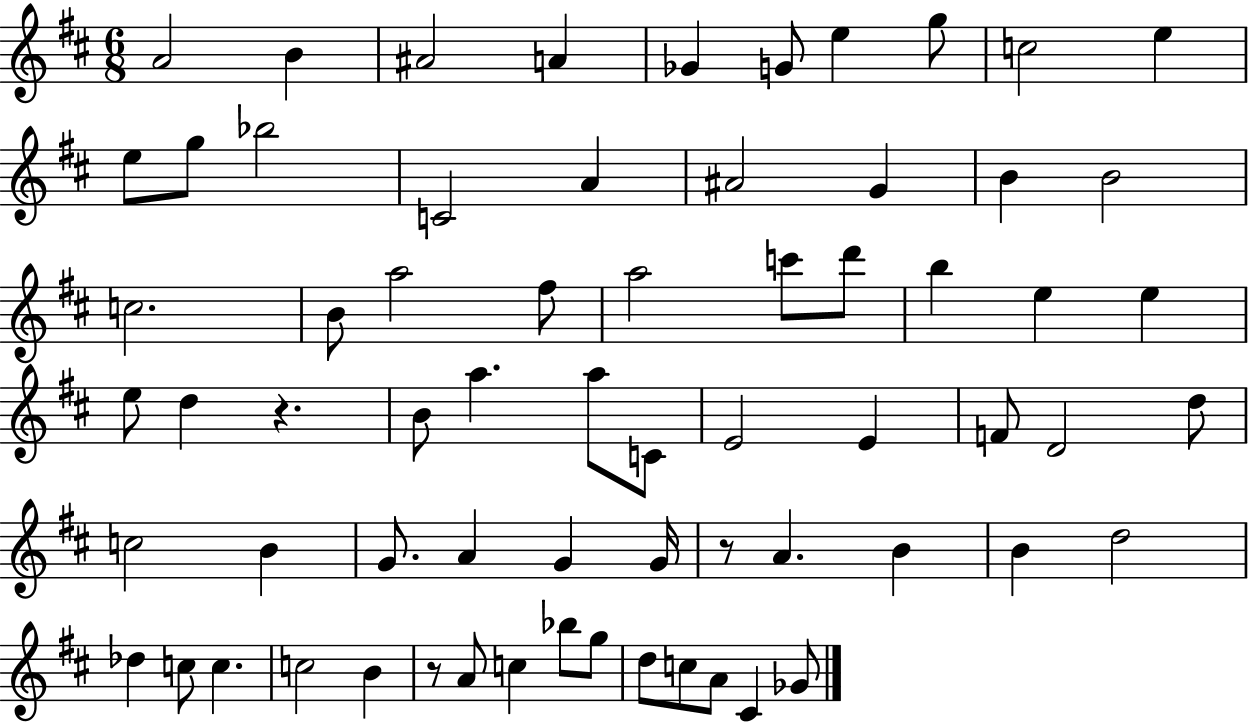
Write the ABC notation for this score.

X:1
T:
M:6/8
L:1/8
K:D
A4 B2 | ^A4 =A2 | _G2 =G e2 =g | =c4 e2 |
e g _b4 | =C4 A2 | ^A4 G2 | B2 B4 |
=c6 | B a4 f | a4 =c' d' | b2 e2 e2 |
e d2 z3 | B a3 a =C | E4 E2 | =F D4 d |
=c4 B2 | G3/2 A2 G2 G/2 | z A3 B2 | B2 d4 |
_d2 =c =c3 | =c4 B2 | z A =c2 _b g | d =c A ^C2 _G |]